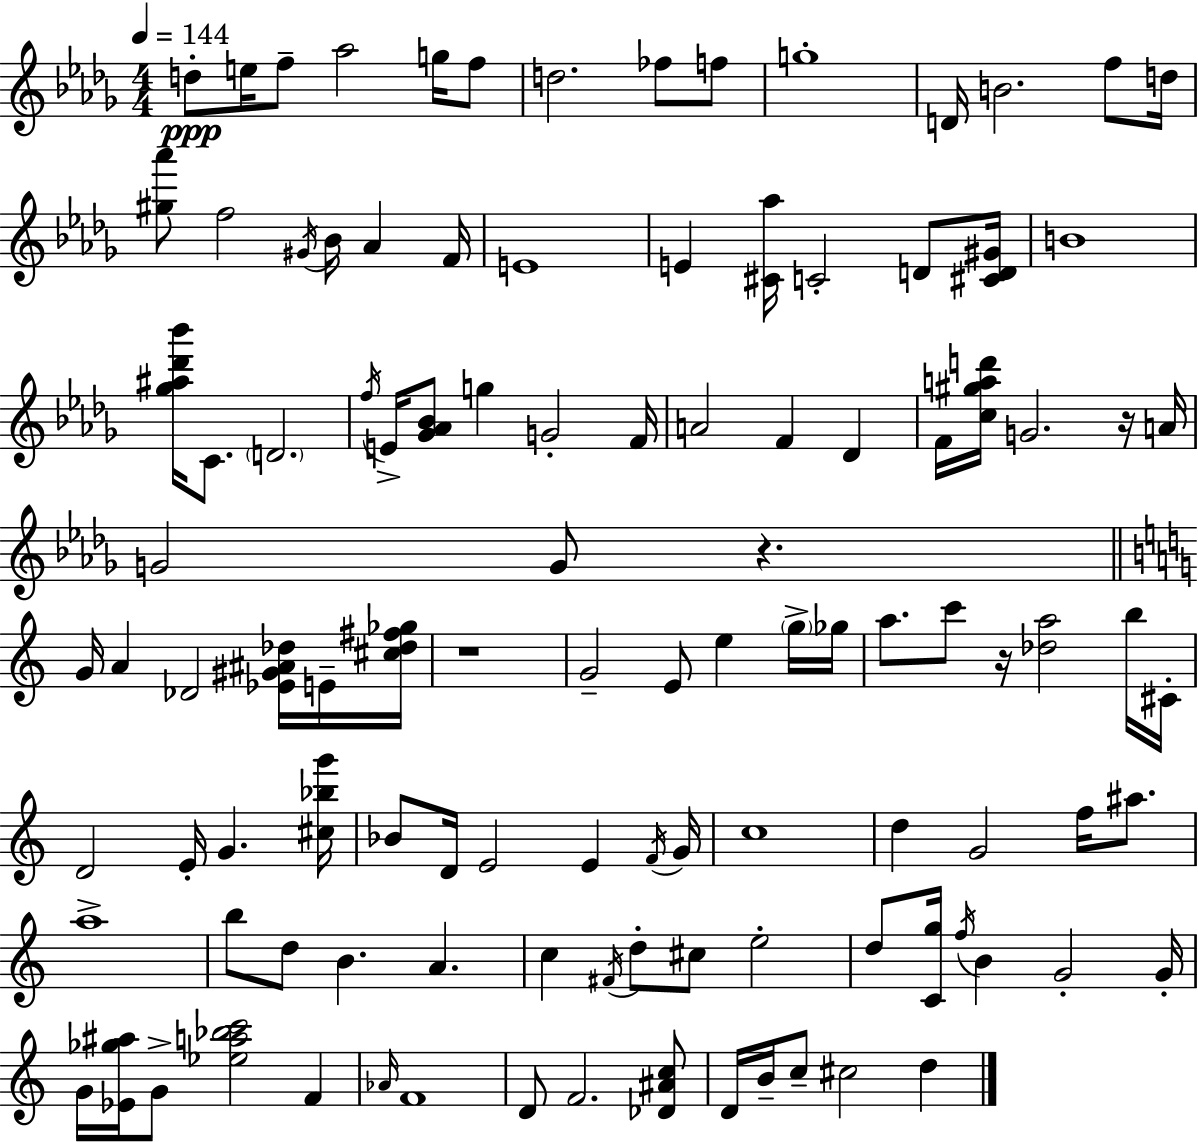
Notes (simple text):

D5/e E5/s F5/e Ab5/h G5/s F5/e D5/h. Fb5/e F5/e G5/w D4/s B4/h. F5/e D5/s [G#5,Ab6]/e F5/h {G#4/s} Bb4/s Ab4/q F4/s E4/w E4/q [C#4,Ab5]/s C4/h D4/e [C#4,D4,G#4]/s B4/w [Gb5,A#5,Db6,Bb6]/s C4/e. D4/h. {F5/s} E4/s [Gb4,Ab4,Bb4]/e G5/q G4/h F4/s A4/h F4/q Db4/q F4/s [C5,G#5,A5,D6]/s G4/h. R/s A4/s G4/h G4/e R/q. G4/s A4/q Db4/h [Eb4,G#4,A#4,Db5]/s E4/s [C#5,Db5,F#5,Gb5]/s R/w G4/h E4/e E5/q G5/s Gb5/s A5/e. C6/e R/s [Db5,A5]/h B5/s C#4/s D4/h E4/s G4/q. [C#5,Bb5,G6]/s Bb4/e D4/s E4/h E4/q {F4/s} G4/s C5/w D5/q G4/h F5/s A#5/e. A5/w B5/e D5/e B4/q. A4/q. C5/q {F#4/s} D5/e C#5/e E5/h D5/e [C4,G5]/s {F5/s} B4/q G4/h G4/s G4/s [Eb4,Gb5,A#5]/s G4/e [Eb5,A5,Bb5,C6]/h F4/q {Ab4/s} F4/w D4/e F4/h. [Db4,A#4,C5]/e D4/s B4/s C5/e C#5/h D5/q